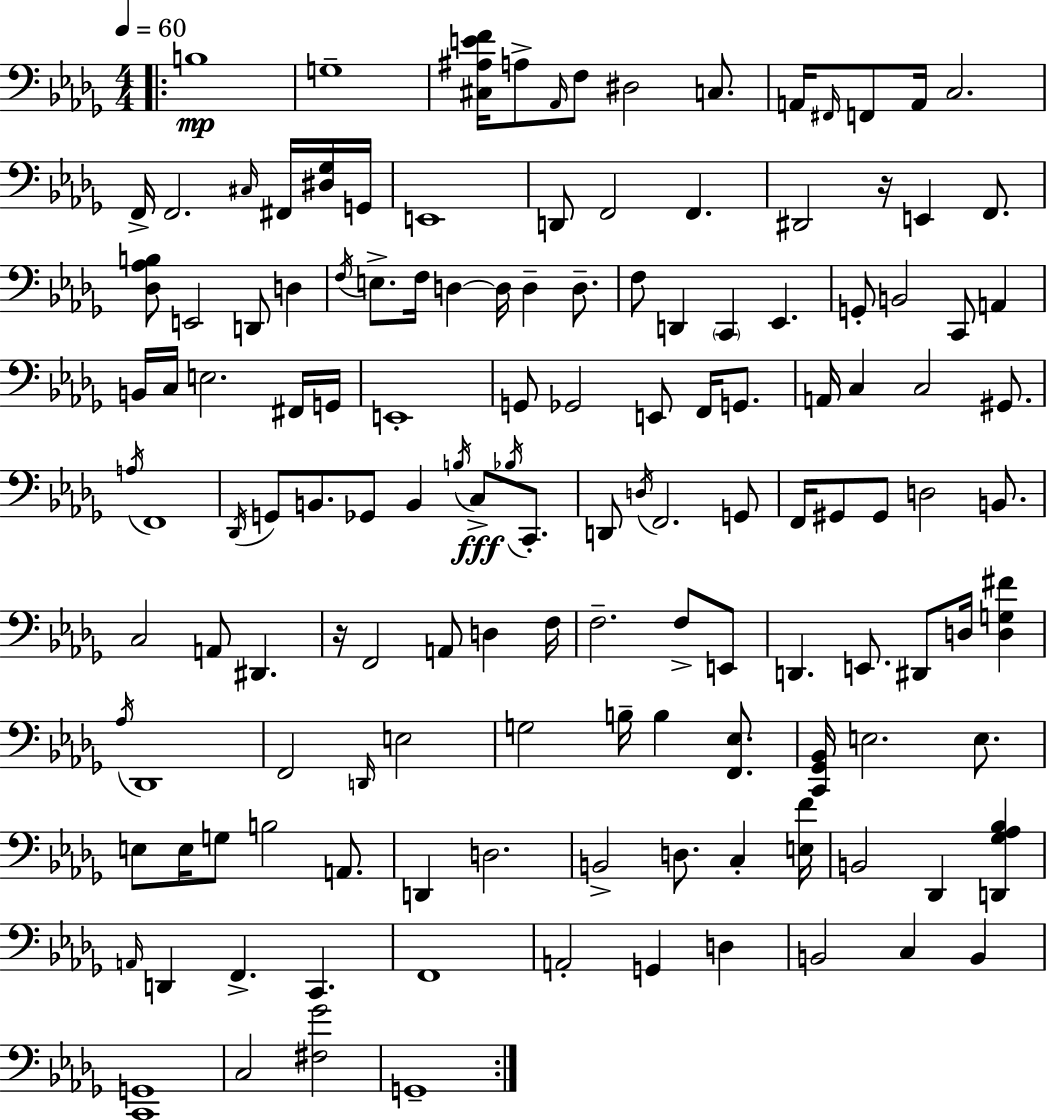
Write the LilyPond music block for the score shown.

{
  \clef bass
  \numericTimeSignature
  \time 4/4
  \key bes \minor
  \tempo 4 = 60
  \repeat volta 2 { \bar ".|:" b1\mp | g1-- | <cis ais e' f'>16 a8-> \grace { aes,16 } f8 dis2 c8. | a,16 \grace { fis,16 } f,8 a,16 c2. | \break f,16-> f,2. \grace { cis16 } fis,16 <dis ges>16 g,16 | e,1 | d,8 f,2 f,4. | dis,2 r16 e,4 f,8. | \break <des aes b>8 e,2 d,8 d4 | \acciaccatura { f16 } e8.-> f16 d4~ d16 d4-- d8.-- | f8 d,4 \parenthesize c,4 ees,4. | g,8-. b,2 c,8 a,4 | \break b,16 c16 e2. fis,16 g,16 | e,1-. | g,8 ges,2 e,8 f,16 g,8. | a,16 c4 c2 gis,8. | \break \acciaccatura { a16 } f,1 | \acciaccatura { des,16 } g,8 b,8. ges,8 b,4 \acciaccatura { b16 } c8->\fff \acciaccatura { bes16 } c,8.-. | d,8 \acciaccatura { d16 } f,2. g,8 | f,16 gis,8 gis,8 d2 b,8. | \break c2 a,8 dis,4. | r16 f,2 a,8 d4 f16 | f2.-- f8-> e,8 | d,4. e,8. dis,8 d16 <d g fis'>4 | \break \acciaccatura { aes16 } des,1 | f,2 \grace { d,16 } e2 | g2 b16-- b4 <f, ees>8. | <c, ges, bes,>16 e2. e8. | \break e8 e16 g8 b2 a,8. | d,4 d2. | b,2-> d8. c4-. <e f'>16 | b,2 des,4 <d, ges aes bes>4 | \break \grace { a,16 } d,4 f,4.-> c,4. | f,1 | a,2-. g,4 d4 | b,2 c4 b,4 | \break <c, g,>1 | c2 <fis ges'>2 | g,1-- | }
}